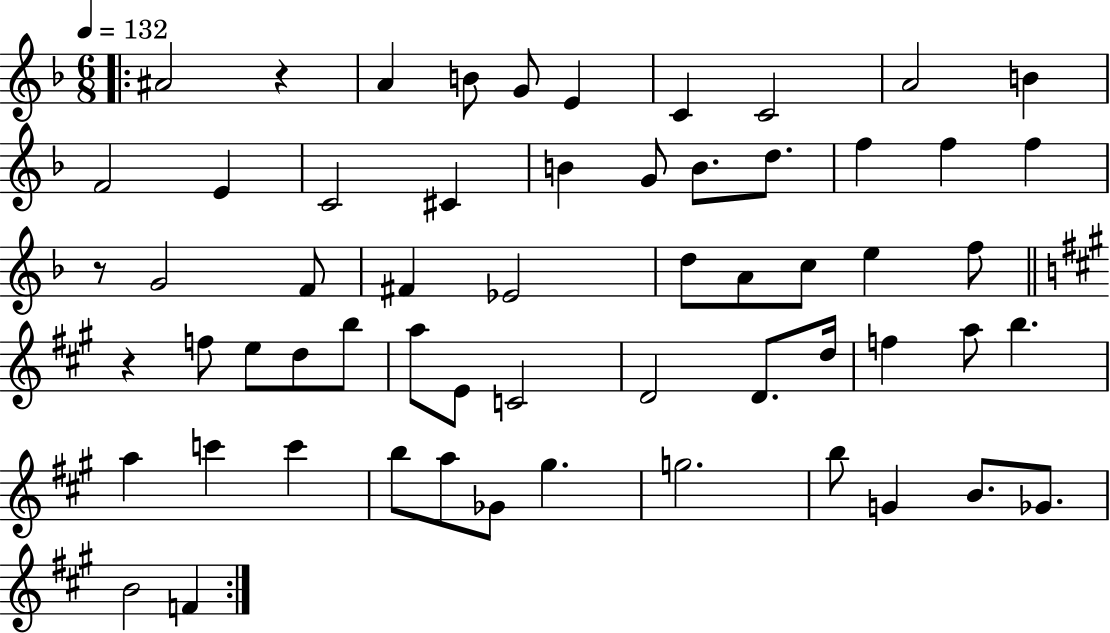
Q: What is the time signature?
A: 6/8